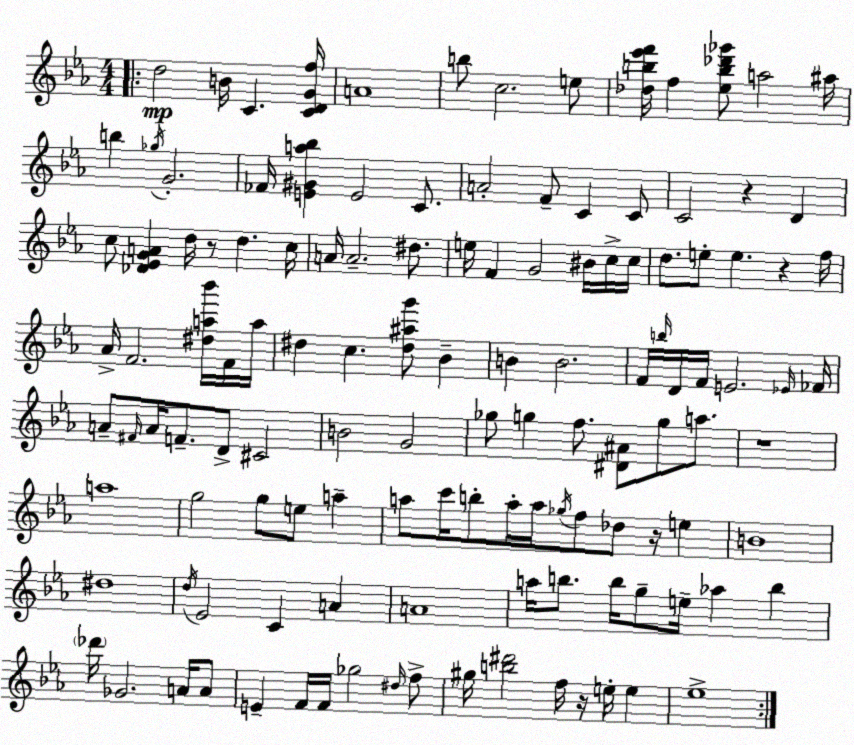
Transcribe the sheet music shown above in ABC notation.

X:1
T:
M:4/4
L:1/8
K:Eb
|: !mp!d4 =B/2 C3 [CDGf]/2 | =A8 | =b c6 =e | [_d=be'f']/2 f2 [e=b_d'_g'] =a4 ^a/2 |
=b2 {/_g/2} .=G6 | _F/2 [=E^G=ab]2 =E4 C3/2 | .=A4 !tenuto!F C2 C | C4 z2 D2 |
c [_DEG=A]2 =d/2 z =d3 c/2 | =A/2 !tenuto!=A6 ^d3/2 | =e/2 F2 G4 ^B/2 !accent!c/2 c/2 | d3/2 .=e =e3 z2 f/2 |
!accent!A/2 F6 [^d=ab']/2 F/2 =a/2 | ^d2 c3 [^d^ag'] !tenuto!B2 | =B2 =B6 | F/2 {=b/2} D/2 F/2 =E6 {_E/2} _F/2 |
!tenuto!=A {^F/2} =A/2 !tenuto!=F3/2 !accent!D ^C4 | =B4 G4 | _g =g2 f3/2 [^D^A] =g =a3/2 | z8 |
=a8 | g4 g =e !tenuto!=a2 | =a c'/2 .=b .=a/2 =a/2 {/_g/2} f _d z/2 =e2 | =B8 |
^d8 | {/d/2} E4 C2 =A2 | =A8 | =a/2 =b3/2 =b/2 !tenuto!g !tenuto!=e/2 _a2 =b2 |
_d'/2 _G6 =A/2 =A | !tenuto!=E2 F/2 F/2 _g4 {^d/2} !accent!f | ^g/2 [=b^d']4 f/2 z/2 .=e/2 =e2 | !accent!e8 :|